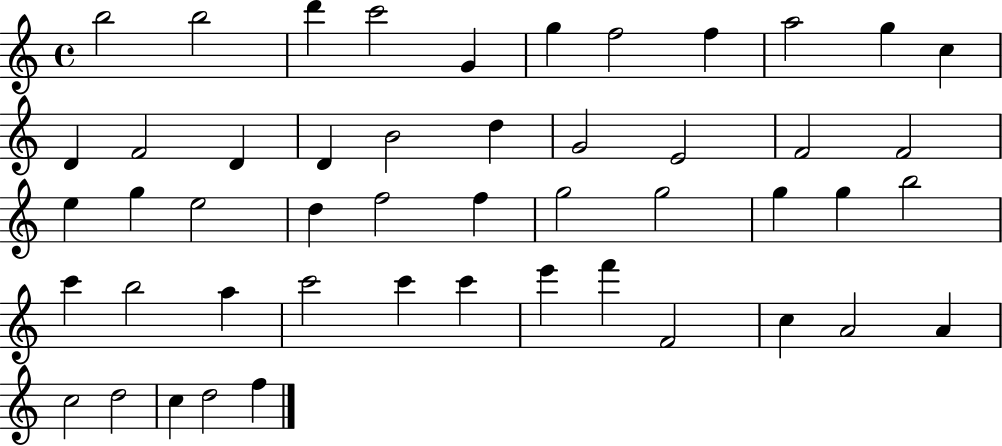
B5/h B5/h D6/q C6/h G4/q G5/q F5/h F5/q A5/h G5/q C5/q D4/q F4/h D4/q D4/q B4/h D5/q G4/h E4/h F4/h F4/h E5/q G5/q E5/h D5/q F5/h F5/q G5/h G5/h G5/q G5/q B5/h C6/q B5/h A5/q C6/h C6/q C6/q E6/q F6/q F4/h C5/q A4/h A4/q C5/h D5/h C5/q D5/h F5/q